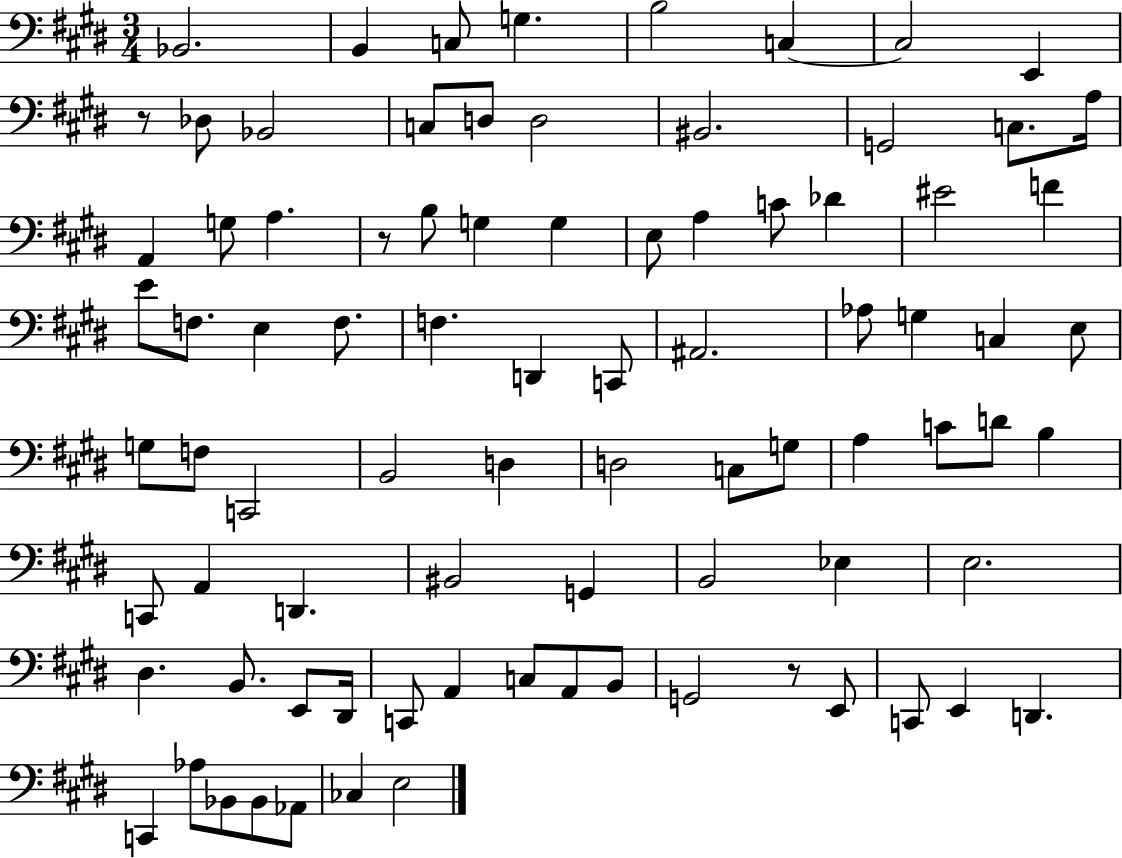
X:1
T:
M:3/4
L:1/8
K:E clef=bass
_B,,6 | B,,2 =C, =G,3 | B,4 =C,2- | =C,4 E,,2 |
z _D, _B,,4 | =C, =D, =D,4 | ^B,,6 | =G,,4 =C,3/2 A,/2 |
A,,2 =G, A,3 | z B, =G,2 =G,2 | E, A,2 =C _D2 | ^E4 =F2 |
E =F,3/2 E,2 =F,3/2 | =F,3 =D,,2 =C,, | ^A,,6 | _A, =G,2 =C,2 E, |
=G, =F, =C,,4 | B,,4 =D,2 | =D,4 =C, =G, | A,2 =C =D B,2 |
=C,, A,,2 =D,,3 | ^B,,4 =G,,2 | B,,4 _E,2 | E,6 |
D,3 B,,3/2 E,, D,,/2 | =C,, A,,2 =C, A,, B,, | =G,,4 z E,, | =C,, E,,2 =D,,3 |
=C,,2 _A, _B,, _B,, _A,, | _C,2 E,4 |]